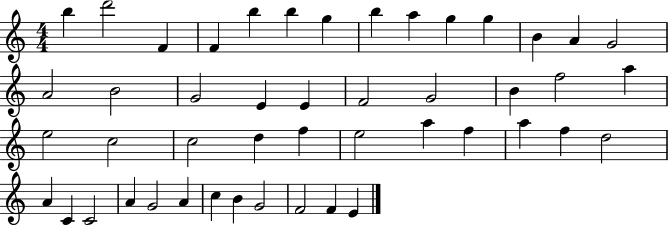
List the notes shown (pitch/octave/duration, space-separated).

B5/q D6/h F4/q F4/q B5/q B5/q G5/q B5/q A5/q G5/q G5/q B4/q A4/q G4/h A4/h B4/h G4/h E4/q E4/q F4/h G4/h B4/q F5/h A5/q E5/h C5/h C5/h D5/q F5/q E5/h A5/q F5/q A5/q F5/q D5/h A4/q C4/q C4/h A4/q G4/h A4/q C5/q B4/q G4/h F4/h F4/q E4/q